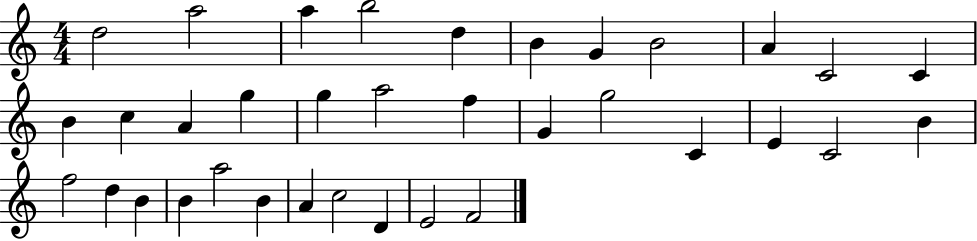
D5/h A5/h A5/q B5/h D5/q B4/q G4/q B4/h A4/q C4/h C4/q B4/q C5/q A4/q G5/q G5/q A5/h F5/q G4/q G5/h C4/q E4/q C4/h B4/q F5/h D5/q B4/q B4/q A5/h B4/q A4/q C5/h D4/q E4/h F4/h